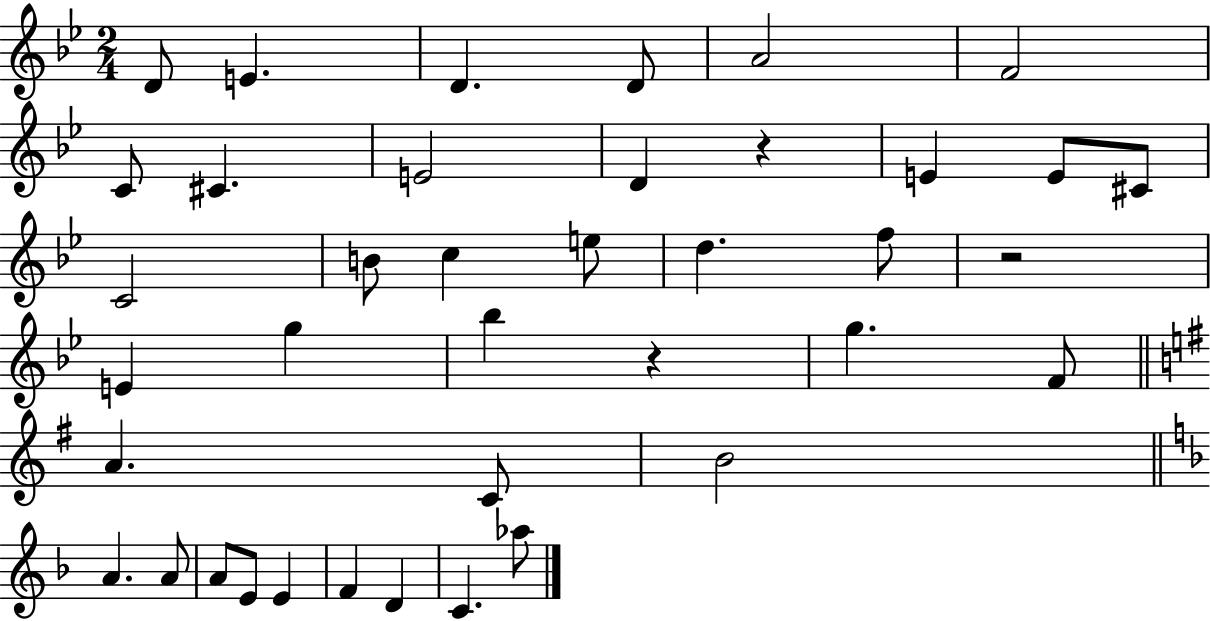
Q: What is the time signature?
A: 2/4